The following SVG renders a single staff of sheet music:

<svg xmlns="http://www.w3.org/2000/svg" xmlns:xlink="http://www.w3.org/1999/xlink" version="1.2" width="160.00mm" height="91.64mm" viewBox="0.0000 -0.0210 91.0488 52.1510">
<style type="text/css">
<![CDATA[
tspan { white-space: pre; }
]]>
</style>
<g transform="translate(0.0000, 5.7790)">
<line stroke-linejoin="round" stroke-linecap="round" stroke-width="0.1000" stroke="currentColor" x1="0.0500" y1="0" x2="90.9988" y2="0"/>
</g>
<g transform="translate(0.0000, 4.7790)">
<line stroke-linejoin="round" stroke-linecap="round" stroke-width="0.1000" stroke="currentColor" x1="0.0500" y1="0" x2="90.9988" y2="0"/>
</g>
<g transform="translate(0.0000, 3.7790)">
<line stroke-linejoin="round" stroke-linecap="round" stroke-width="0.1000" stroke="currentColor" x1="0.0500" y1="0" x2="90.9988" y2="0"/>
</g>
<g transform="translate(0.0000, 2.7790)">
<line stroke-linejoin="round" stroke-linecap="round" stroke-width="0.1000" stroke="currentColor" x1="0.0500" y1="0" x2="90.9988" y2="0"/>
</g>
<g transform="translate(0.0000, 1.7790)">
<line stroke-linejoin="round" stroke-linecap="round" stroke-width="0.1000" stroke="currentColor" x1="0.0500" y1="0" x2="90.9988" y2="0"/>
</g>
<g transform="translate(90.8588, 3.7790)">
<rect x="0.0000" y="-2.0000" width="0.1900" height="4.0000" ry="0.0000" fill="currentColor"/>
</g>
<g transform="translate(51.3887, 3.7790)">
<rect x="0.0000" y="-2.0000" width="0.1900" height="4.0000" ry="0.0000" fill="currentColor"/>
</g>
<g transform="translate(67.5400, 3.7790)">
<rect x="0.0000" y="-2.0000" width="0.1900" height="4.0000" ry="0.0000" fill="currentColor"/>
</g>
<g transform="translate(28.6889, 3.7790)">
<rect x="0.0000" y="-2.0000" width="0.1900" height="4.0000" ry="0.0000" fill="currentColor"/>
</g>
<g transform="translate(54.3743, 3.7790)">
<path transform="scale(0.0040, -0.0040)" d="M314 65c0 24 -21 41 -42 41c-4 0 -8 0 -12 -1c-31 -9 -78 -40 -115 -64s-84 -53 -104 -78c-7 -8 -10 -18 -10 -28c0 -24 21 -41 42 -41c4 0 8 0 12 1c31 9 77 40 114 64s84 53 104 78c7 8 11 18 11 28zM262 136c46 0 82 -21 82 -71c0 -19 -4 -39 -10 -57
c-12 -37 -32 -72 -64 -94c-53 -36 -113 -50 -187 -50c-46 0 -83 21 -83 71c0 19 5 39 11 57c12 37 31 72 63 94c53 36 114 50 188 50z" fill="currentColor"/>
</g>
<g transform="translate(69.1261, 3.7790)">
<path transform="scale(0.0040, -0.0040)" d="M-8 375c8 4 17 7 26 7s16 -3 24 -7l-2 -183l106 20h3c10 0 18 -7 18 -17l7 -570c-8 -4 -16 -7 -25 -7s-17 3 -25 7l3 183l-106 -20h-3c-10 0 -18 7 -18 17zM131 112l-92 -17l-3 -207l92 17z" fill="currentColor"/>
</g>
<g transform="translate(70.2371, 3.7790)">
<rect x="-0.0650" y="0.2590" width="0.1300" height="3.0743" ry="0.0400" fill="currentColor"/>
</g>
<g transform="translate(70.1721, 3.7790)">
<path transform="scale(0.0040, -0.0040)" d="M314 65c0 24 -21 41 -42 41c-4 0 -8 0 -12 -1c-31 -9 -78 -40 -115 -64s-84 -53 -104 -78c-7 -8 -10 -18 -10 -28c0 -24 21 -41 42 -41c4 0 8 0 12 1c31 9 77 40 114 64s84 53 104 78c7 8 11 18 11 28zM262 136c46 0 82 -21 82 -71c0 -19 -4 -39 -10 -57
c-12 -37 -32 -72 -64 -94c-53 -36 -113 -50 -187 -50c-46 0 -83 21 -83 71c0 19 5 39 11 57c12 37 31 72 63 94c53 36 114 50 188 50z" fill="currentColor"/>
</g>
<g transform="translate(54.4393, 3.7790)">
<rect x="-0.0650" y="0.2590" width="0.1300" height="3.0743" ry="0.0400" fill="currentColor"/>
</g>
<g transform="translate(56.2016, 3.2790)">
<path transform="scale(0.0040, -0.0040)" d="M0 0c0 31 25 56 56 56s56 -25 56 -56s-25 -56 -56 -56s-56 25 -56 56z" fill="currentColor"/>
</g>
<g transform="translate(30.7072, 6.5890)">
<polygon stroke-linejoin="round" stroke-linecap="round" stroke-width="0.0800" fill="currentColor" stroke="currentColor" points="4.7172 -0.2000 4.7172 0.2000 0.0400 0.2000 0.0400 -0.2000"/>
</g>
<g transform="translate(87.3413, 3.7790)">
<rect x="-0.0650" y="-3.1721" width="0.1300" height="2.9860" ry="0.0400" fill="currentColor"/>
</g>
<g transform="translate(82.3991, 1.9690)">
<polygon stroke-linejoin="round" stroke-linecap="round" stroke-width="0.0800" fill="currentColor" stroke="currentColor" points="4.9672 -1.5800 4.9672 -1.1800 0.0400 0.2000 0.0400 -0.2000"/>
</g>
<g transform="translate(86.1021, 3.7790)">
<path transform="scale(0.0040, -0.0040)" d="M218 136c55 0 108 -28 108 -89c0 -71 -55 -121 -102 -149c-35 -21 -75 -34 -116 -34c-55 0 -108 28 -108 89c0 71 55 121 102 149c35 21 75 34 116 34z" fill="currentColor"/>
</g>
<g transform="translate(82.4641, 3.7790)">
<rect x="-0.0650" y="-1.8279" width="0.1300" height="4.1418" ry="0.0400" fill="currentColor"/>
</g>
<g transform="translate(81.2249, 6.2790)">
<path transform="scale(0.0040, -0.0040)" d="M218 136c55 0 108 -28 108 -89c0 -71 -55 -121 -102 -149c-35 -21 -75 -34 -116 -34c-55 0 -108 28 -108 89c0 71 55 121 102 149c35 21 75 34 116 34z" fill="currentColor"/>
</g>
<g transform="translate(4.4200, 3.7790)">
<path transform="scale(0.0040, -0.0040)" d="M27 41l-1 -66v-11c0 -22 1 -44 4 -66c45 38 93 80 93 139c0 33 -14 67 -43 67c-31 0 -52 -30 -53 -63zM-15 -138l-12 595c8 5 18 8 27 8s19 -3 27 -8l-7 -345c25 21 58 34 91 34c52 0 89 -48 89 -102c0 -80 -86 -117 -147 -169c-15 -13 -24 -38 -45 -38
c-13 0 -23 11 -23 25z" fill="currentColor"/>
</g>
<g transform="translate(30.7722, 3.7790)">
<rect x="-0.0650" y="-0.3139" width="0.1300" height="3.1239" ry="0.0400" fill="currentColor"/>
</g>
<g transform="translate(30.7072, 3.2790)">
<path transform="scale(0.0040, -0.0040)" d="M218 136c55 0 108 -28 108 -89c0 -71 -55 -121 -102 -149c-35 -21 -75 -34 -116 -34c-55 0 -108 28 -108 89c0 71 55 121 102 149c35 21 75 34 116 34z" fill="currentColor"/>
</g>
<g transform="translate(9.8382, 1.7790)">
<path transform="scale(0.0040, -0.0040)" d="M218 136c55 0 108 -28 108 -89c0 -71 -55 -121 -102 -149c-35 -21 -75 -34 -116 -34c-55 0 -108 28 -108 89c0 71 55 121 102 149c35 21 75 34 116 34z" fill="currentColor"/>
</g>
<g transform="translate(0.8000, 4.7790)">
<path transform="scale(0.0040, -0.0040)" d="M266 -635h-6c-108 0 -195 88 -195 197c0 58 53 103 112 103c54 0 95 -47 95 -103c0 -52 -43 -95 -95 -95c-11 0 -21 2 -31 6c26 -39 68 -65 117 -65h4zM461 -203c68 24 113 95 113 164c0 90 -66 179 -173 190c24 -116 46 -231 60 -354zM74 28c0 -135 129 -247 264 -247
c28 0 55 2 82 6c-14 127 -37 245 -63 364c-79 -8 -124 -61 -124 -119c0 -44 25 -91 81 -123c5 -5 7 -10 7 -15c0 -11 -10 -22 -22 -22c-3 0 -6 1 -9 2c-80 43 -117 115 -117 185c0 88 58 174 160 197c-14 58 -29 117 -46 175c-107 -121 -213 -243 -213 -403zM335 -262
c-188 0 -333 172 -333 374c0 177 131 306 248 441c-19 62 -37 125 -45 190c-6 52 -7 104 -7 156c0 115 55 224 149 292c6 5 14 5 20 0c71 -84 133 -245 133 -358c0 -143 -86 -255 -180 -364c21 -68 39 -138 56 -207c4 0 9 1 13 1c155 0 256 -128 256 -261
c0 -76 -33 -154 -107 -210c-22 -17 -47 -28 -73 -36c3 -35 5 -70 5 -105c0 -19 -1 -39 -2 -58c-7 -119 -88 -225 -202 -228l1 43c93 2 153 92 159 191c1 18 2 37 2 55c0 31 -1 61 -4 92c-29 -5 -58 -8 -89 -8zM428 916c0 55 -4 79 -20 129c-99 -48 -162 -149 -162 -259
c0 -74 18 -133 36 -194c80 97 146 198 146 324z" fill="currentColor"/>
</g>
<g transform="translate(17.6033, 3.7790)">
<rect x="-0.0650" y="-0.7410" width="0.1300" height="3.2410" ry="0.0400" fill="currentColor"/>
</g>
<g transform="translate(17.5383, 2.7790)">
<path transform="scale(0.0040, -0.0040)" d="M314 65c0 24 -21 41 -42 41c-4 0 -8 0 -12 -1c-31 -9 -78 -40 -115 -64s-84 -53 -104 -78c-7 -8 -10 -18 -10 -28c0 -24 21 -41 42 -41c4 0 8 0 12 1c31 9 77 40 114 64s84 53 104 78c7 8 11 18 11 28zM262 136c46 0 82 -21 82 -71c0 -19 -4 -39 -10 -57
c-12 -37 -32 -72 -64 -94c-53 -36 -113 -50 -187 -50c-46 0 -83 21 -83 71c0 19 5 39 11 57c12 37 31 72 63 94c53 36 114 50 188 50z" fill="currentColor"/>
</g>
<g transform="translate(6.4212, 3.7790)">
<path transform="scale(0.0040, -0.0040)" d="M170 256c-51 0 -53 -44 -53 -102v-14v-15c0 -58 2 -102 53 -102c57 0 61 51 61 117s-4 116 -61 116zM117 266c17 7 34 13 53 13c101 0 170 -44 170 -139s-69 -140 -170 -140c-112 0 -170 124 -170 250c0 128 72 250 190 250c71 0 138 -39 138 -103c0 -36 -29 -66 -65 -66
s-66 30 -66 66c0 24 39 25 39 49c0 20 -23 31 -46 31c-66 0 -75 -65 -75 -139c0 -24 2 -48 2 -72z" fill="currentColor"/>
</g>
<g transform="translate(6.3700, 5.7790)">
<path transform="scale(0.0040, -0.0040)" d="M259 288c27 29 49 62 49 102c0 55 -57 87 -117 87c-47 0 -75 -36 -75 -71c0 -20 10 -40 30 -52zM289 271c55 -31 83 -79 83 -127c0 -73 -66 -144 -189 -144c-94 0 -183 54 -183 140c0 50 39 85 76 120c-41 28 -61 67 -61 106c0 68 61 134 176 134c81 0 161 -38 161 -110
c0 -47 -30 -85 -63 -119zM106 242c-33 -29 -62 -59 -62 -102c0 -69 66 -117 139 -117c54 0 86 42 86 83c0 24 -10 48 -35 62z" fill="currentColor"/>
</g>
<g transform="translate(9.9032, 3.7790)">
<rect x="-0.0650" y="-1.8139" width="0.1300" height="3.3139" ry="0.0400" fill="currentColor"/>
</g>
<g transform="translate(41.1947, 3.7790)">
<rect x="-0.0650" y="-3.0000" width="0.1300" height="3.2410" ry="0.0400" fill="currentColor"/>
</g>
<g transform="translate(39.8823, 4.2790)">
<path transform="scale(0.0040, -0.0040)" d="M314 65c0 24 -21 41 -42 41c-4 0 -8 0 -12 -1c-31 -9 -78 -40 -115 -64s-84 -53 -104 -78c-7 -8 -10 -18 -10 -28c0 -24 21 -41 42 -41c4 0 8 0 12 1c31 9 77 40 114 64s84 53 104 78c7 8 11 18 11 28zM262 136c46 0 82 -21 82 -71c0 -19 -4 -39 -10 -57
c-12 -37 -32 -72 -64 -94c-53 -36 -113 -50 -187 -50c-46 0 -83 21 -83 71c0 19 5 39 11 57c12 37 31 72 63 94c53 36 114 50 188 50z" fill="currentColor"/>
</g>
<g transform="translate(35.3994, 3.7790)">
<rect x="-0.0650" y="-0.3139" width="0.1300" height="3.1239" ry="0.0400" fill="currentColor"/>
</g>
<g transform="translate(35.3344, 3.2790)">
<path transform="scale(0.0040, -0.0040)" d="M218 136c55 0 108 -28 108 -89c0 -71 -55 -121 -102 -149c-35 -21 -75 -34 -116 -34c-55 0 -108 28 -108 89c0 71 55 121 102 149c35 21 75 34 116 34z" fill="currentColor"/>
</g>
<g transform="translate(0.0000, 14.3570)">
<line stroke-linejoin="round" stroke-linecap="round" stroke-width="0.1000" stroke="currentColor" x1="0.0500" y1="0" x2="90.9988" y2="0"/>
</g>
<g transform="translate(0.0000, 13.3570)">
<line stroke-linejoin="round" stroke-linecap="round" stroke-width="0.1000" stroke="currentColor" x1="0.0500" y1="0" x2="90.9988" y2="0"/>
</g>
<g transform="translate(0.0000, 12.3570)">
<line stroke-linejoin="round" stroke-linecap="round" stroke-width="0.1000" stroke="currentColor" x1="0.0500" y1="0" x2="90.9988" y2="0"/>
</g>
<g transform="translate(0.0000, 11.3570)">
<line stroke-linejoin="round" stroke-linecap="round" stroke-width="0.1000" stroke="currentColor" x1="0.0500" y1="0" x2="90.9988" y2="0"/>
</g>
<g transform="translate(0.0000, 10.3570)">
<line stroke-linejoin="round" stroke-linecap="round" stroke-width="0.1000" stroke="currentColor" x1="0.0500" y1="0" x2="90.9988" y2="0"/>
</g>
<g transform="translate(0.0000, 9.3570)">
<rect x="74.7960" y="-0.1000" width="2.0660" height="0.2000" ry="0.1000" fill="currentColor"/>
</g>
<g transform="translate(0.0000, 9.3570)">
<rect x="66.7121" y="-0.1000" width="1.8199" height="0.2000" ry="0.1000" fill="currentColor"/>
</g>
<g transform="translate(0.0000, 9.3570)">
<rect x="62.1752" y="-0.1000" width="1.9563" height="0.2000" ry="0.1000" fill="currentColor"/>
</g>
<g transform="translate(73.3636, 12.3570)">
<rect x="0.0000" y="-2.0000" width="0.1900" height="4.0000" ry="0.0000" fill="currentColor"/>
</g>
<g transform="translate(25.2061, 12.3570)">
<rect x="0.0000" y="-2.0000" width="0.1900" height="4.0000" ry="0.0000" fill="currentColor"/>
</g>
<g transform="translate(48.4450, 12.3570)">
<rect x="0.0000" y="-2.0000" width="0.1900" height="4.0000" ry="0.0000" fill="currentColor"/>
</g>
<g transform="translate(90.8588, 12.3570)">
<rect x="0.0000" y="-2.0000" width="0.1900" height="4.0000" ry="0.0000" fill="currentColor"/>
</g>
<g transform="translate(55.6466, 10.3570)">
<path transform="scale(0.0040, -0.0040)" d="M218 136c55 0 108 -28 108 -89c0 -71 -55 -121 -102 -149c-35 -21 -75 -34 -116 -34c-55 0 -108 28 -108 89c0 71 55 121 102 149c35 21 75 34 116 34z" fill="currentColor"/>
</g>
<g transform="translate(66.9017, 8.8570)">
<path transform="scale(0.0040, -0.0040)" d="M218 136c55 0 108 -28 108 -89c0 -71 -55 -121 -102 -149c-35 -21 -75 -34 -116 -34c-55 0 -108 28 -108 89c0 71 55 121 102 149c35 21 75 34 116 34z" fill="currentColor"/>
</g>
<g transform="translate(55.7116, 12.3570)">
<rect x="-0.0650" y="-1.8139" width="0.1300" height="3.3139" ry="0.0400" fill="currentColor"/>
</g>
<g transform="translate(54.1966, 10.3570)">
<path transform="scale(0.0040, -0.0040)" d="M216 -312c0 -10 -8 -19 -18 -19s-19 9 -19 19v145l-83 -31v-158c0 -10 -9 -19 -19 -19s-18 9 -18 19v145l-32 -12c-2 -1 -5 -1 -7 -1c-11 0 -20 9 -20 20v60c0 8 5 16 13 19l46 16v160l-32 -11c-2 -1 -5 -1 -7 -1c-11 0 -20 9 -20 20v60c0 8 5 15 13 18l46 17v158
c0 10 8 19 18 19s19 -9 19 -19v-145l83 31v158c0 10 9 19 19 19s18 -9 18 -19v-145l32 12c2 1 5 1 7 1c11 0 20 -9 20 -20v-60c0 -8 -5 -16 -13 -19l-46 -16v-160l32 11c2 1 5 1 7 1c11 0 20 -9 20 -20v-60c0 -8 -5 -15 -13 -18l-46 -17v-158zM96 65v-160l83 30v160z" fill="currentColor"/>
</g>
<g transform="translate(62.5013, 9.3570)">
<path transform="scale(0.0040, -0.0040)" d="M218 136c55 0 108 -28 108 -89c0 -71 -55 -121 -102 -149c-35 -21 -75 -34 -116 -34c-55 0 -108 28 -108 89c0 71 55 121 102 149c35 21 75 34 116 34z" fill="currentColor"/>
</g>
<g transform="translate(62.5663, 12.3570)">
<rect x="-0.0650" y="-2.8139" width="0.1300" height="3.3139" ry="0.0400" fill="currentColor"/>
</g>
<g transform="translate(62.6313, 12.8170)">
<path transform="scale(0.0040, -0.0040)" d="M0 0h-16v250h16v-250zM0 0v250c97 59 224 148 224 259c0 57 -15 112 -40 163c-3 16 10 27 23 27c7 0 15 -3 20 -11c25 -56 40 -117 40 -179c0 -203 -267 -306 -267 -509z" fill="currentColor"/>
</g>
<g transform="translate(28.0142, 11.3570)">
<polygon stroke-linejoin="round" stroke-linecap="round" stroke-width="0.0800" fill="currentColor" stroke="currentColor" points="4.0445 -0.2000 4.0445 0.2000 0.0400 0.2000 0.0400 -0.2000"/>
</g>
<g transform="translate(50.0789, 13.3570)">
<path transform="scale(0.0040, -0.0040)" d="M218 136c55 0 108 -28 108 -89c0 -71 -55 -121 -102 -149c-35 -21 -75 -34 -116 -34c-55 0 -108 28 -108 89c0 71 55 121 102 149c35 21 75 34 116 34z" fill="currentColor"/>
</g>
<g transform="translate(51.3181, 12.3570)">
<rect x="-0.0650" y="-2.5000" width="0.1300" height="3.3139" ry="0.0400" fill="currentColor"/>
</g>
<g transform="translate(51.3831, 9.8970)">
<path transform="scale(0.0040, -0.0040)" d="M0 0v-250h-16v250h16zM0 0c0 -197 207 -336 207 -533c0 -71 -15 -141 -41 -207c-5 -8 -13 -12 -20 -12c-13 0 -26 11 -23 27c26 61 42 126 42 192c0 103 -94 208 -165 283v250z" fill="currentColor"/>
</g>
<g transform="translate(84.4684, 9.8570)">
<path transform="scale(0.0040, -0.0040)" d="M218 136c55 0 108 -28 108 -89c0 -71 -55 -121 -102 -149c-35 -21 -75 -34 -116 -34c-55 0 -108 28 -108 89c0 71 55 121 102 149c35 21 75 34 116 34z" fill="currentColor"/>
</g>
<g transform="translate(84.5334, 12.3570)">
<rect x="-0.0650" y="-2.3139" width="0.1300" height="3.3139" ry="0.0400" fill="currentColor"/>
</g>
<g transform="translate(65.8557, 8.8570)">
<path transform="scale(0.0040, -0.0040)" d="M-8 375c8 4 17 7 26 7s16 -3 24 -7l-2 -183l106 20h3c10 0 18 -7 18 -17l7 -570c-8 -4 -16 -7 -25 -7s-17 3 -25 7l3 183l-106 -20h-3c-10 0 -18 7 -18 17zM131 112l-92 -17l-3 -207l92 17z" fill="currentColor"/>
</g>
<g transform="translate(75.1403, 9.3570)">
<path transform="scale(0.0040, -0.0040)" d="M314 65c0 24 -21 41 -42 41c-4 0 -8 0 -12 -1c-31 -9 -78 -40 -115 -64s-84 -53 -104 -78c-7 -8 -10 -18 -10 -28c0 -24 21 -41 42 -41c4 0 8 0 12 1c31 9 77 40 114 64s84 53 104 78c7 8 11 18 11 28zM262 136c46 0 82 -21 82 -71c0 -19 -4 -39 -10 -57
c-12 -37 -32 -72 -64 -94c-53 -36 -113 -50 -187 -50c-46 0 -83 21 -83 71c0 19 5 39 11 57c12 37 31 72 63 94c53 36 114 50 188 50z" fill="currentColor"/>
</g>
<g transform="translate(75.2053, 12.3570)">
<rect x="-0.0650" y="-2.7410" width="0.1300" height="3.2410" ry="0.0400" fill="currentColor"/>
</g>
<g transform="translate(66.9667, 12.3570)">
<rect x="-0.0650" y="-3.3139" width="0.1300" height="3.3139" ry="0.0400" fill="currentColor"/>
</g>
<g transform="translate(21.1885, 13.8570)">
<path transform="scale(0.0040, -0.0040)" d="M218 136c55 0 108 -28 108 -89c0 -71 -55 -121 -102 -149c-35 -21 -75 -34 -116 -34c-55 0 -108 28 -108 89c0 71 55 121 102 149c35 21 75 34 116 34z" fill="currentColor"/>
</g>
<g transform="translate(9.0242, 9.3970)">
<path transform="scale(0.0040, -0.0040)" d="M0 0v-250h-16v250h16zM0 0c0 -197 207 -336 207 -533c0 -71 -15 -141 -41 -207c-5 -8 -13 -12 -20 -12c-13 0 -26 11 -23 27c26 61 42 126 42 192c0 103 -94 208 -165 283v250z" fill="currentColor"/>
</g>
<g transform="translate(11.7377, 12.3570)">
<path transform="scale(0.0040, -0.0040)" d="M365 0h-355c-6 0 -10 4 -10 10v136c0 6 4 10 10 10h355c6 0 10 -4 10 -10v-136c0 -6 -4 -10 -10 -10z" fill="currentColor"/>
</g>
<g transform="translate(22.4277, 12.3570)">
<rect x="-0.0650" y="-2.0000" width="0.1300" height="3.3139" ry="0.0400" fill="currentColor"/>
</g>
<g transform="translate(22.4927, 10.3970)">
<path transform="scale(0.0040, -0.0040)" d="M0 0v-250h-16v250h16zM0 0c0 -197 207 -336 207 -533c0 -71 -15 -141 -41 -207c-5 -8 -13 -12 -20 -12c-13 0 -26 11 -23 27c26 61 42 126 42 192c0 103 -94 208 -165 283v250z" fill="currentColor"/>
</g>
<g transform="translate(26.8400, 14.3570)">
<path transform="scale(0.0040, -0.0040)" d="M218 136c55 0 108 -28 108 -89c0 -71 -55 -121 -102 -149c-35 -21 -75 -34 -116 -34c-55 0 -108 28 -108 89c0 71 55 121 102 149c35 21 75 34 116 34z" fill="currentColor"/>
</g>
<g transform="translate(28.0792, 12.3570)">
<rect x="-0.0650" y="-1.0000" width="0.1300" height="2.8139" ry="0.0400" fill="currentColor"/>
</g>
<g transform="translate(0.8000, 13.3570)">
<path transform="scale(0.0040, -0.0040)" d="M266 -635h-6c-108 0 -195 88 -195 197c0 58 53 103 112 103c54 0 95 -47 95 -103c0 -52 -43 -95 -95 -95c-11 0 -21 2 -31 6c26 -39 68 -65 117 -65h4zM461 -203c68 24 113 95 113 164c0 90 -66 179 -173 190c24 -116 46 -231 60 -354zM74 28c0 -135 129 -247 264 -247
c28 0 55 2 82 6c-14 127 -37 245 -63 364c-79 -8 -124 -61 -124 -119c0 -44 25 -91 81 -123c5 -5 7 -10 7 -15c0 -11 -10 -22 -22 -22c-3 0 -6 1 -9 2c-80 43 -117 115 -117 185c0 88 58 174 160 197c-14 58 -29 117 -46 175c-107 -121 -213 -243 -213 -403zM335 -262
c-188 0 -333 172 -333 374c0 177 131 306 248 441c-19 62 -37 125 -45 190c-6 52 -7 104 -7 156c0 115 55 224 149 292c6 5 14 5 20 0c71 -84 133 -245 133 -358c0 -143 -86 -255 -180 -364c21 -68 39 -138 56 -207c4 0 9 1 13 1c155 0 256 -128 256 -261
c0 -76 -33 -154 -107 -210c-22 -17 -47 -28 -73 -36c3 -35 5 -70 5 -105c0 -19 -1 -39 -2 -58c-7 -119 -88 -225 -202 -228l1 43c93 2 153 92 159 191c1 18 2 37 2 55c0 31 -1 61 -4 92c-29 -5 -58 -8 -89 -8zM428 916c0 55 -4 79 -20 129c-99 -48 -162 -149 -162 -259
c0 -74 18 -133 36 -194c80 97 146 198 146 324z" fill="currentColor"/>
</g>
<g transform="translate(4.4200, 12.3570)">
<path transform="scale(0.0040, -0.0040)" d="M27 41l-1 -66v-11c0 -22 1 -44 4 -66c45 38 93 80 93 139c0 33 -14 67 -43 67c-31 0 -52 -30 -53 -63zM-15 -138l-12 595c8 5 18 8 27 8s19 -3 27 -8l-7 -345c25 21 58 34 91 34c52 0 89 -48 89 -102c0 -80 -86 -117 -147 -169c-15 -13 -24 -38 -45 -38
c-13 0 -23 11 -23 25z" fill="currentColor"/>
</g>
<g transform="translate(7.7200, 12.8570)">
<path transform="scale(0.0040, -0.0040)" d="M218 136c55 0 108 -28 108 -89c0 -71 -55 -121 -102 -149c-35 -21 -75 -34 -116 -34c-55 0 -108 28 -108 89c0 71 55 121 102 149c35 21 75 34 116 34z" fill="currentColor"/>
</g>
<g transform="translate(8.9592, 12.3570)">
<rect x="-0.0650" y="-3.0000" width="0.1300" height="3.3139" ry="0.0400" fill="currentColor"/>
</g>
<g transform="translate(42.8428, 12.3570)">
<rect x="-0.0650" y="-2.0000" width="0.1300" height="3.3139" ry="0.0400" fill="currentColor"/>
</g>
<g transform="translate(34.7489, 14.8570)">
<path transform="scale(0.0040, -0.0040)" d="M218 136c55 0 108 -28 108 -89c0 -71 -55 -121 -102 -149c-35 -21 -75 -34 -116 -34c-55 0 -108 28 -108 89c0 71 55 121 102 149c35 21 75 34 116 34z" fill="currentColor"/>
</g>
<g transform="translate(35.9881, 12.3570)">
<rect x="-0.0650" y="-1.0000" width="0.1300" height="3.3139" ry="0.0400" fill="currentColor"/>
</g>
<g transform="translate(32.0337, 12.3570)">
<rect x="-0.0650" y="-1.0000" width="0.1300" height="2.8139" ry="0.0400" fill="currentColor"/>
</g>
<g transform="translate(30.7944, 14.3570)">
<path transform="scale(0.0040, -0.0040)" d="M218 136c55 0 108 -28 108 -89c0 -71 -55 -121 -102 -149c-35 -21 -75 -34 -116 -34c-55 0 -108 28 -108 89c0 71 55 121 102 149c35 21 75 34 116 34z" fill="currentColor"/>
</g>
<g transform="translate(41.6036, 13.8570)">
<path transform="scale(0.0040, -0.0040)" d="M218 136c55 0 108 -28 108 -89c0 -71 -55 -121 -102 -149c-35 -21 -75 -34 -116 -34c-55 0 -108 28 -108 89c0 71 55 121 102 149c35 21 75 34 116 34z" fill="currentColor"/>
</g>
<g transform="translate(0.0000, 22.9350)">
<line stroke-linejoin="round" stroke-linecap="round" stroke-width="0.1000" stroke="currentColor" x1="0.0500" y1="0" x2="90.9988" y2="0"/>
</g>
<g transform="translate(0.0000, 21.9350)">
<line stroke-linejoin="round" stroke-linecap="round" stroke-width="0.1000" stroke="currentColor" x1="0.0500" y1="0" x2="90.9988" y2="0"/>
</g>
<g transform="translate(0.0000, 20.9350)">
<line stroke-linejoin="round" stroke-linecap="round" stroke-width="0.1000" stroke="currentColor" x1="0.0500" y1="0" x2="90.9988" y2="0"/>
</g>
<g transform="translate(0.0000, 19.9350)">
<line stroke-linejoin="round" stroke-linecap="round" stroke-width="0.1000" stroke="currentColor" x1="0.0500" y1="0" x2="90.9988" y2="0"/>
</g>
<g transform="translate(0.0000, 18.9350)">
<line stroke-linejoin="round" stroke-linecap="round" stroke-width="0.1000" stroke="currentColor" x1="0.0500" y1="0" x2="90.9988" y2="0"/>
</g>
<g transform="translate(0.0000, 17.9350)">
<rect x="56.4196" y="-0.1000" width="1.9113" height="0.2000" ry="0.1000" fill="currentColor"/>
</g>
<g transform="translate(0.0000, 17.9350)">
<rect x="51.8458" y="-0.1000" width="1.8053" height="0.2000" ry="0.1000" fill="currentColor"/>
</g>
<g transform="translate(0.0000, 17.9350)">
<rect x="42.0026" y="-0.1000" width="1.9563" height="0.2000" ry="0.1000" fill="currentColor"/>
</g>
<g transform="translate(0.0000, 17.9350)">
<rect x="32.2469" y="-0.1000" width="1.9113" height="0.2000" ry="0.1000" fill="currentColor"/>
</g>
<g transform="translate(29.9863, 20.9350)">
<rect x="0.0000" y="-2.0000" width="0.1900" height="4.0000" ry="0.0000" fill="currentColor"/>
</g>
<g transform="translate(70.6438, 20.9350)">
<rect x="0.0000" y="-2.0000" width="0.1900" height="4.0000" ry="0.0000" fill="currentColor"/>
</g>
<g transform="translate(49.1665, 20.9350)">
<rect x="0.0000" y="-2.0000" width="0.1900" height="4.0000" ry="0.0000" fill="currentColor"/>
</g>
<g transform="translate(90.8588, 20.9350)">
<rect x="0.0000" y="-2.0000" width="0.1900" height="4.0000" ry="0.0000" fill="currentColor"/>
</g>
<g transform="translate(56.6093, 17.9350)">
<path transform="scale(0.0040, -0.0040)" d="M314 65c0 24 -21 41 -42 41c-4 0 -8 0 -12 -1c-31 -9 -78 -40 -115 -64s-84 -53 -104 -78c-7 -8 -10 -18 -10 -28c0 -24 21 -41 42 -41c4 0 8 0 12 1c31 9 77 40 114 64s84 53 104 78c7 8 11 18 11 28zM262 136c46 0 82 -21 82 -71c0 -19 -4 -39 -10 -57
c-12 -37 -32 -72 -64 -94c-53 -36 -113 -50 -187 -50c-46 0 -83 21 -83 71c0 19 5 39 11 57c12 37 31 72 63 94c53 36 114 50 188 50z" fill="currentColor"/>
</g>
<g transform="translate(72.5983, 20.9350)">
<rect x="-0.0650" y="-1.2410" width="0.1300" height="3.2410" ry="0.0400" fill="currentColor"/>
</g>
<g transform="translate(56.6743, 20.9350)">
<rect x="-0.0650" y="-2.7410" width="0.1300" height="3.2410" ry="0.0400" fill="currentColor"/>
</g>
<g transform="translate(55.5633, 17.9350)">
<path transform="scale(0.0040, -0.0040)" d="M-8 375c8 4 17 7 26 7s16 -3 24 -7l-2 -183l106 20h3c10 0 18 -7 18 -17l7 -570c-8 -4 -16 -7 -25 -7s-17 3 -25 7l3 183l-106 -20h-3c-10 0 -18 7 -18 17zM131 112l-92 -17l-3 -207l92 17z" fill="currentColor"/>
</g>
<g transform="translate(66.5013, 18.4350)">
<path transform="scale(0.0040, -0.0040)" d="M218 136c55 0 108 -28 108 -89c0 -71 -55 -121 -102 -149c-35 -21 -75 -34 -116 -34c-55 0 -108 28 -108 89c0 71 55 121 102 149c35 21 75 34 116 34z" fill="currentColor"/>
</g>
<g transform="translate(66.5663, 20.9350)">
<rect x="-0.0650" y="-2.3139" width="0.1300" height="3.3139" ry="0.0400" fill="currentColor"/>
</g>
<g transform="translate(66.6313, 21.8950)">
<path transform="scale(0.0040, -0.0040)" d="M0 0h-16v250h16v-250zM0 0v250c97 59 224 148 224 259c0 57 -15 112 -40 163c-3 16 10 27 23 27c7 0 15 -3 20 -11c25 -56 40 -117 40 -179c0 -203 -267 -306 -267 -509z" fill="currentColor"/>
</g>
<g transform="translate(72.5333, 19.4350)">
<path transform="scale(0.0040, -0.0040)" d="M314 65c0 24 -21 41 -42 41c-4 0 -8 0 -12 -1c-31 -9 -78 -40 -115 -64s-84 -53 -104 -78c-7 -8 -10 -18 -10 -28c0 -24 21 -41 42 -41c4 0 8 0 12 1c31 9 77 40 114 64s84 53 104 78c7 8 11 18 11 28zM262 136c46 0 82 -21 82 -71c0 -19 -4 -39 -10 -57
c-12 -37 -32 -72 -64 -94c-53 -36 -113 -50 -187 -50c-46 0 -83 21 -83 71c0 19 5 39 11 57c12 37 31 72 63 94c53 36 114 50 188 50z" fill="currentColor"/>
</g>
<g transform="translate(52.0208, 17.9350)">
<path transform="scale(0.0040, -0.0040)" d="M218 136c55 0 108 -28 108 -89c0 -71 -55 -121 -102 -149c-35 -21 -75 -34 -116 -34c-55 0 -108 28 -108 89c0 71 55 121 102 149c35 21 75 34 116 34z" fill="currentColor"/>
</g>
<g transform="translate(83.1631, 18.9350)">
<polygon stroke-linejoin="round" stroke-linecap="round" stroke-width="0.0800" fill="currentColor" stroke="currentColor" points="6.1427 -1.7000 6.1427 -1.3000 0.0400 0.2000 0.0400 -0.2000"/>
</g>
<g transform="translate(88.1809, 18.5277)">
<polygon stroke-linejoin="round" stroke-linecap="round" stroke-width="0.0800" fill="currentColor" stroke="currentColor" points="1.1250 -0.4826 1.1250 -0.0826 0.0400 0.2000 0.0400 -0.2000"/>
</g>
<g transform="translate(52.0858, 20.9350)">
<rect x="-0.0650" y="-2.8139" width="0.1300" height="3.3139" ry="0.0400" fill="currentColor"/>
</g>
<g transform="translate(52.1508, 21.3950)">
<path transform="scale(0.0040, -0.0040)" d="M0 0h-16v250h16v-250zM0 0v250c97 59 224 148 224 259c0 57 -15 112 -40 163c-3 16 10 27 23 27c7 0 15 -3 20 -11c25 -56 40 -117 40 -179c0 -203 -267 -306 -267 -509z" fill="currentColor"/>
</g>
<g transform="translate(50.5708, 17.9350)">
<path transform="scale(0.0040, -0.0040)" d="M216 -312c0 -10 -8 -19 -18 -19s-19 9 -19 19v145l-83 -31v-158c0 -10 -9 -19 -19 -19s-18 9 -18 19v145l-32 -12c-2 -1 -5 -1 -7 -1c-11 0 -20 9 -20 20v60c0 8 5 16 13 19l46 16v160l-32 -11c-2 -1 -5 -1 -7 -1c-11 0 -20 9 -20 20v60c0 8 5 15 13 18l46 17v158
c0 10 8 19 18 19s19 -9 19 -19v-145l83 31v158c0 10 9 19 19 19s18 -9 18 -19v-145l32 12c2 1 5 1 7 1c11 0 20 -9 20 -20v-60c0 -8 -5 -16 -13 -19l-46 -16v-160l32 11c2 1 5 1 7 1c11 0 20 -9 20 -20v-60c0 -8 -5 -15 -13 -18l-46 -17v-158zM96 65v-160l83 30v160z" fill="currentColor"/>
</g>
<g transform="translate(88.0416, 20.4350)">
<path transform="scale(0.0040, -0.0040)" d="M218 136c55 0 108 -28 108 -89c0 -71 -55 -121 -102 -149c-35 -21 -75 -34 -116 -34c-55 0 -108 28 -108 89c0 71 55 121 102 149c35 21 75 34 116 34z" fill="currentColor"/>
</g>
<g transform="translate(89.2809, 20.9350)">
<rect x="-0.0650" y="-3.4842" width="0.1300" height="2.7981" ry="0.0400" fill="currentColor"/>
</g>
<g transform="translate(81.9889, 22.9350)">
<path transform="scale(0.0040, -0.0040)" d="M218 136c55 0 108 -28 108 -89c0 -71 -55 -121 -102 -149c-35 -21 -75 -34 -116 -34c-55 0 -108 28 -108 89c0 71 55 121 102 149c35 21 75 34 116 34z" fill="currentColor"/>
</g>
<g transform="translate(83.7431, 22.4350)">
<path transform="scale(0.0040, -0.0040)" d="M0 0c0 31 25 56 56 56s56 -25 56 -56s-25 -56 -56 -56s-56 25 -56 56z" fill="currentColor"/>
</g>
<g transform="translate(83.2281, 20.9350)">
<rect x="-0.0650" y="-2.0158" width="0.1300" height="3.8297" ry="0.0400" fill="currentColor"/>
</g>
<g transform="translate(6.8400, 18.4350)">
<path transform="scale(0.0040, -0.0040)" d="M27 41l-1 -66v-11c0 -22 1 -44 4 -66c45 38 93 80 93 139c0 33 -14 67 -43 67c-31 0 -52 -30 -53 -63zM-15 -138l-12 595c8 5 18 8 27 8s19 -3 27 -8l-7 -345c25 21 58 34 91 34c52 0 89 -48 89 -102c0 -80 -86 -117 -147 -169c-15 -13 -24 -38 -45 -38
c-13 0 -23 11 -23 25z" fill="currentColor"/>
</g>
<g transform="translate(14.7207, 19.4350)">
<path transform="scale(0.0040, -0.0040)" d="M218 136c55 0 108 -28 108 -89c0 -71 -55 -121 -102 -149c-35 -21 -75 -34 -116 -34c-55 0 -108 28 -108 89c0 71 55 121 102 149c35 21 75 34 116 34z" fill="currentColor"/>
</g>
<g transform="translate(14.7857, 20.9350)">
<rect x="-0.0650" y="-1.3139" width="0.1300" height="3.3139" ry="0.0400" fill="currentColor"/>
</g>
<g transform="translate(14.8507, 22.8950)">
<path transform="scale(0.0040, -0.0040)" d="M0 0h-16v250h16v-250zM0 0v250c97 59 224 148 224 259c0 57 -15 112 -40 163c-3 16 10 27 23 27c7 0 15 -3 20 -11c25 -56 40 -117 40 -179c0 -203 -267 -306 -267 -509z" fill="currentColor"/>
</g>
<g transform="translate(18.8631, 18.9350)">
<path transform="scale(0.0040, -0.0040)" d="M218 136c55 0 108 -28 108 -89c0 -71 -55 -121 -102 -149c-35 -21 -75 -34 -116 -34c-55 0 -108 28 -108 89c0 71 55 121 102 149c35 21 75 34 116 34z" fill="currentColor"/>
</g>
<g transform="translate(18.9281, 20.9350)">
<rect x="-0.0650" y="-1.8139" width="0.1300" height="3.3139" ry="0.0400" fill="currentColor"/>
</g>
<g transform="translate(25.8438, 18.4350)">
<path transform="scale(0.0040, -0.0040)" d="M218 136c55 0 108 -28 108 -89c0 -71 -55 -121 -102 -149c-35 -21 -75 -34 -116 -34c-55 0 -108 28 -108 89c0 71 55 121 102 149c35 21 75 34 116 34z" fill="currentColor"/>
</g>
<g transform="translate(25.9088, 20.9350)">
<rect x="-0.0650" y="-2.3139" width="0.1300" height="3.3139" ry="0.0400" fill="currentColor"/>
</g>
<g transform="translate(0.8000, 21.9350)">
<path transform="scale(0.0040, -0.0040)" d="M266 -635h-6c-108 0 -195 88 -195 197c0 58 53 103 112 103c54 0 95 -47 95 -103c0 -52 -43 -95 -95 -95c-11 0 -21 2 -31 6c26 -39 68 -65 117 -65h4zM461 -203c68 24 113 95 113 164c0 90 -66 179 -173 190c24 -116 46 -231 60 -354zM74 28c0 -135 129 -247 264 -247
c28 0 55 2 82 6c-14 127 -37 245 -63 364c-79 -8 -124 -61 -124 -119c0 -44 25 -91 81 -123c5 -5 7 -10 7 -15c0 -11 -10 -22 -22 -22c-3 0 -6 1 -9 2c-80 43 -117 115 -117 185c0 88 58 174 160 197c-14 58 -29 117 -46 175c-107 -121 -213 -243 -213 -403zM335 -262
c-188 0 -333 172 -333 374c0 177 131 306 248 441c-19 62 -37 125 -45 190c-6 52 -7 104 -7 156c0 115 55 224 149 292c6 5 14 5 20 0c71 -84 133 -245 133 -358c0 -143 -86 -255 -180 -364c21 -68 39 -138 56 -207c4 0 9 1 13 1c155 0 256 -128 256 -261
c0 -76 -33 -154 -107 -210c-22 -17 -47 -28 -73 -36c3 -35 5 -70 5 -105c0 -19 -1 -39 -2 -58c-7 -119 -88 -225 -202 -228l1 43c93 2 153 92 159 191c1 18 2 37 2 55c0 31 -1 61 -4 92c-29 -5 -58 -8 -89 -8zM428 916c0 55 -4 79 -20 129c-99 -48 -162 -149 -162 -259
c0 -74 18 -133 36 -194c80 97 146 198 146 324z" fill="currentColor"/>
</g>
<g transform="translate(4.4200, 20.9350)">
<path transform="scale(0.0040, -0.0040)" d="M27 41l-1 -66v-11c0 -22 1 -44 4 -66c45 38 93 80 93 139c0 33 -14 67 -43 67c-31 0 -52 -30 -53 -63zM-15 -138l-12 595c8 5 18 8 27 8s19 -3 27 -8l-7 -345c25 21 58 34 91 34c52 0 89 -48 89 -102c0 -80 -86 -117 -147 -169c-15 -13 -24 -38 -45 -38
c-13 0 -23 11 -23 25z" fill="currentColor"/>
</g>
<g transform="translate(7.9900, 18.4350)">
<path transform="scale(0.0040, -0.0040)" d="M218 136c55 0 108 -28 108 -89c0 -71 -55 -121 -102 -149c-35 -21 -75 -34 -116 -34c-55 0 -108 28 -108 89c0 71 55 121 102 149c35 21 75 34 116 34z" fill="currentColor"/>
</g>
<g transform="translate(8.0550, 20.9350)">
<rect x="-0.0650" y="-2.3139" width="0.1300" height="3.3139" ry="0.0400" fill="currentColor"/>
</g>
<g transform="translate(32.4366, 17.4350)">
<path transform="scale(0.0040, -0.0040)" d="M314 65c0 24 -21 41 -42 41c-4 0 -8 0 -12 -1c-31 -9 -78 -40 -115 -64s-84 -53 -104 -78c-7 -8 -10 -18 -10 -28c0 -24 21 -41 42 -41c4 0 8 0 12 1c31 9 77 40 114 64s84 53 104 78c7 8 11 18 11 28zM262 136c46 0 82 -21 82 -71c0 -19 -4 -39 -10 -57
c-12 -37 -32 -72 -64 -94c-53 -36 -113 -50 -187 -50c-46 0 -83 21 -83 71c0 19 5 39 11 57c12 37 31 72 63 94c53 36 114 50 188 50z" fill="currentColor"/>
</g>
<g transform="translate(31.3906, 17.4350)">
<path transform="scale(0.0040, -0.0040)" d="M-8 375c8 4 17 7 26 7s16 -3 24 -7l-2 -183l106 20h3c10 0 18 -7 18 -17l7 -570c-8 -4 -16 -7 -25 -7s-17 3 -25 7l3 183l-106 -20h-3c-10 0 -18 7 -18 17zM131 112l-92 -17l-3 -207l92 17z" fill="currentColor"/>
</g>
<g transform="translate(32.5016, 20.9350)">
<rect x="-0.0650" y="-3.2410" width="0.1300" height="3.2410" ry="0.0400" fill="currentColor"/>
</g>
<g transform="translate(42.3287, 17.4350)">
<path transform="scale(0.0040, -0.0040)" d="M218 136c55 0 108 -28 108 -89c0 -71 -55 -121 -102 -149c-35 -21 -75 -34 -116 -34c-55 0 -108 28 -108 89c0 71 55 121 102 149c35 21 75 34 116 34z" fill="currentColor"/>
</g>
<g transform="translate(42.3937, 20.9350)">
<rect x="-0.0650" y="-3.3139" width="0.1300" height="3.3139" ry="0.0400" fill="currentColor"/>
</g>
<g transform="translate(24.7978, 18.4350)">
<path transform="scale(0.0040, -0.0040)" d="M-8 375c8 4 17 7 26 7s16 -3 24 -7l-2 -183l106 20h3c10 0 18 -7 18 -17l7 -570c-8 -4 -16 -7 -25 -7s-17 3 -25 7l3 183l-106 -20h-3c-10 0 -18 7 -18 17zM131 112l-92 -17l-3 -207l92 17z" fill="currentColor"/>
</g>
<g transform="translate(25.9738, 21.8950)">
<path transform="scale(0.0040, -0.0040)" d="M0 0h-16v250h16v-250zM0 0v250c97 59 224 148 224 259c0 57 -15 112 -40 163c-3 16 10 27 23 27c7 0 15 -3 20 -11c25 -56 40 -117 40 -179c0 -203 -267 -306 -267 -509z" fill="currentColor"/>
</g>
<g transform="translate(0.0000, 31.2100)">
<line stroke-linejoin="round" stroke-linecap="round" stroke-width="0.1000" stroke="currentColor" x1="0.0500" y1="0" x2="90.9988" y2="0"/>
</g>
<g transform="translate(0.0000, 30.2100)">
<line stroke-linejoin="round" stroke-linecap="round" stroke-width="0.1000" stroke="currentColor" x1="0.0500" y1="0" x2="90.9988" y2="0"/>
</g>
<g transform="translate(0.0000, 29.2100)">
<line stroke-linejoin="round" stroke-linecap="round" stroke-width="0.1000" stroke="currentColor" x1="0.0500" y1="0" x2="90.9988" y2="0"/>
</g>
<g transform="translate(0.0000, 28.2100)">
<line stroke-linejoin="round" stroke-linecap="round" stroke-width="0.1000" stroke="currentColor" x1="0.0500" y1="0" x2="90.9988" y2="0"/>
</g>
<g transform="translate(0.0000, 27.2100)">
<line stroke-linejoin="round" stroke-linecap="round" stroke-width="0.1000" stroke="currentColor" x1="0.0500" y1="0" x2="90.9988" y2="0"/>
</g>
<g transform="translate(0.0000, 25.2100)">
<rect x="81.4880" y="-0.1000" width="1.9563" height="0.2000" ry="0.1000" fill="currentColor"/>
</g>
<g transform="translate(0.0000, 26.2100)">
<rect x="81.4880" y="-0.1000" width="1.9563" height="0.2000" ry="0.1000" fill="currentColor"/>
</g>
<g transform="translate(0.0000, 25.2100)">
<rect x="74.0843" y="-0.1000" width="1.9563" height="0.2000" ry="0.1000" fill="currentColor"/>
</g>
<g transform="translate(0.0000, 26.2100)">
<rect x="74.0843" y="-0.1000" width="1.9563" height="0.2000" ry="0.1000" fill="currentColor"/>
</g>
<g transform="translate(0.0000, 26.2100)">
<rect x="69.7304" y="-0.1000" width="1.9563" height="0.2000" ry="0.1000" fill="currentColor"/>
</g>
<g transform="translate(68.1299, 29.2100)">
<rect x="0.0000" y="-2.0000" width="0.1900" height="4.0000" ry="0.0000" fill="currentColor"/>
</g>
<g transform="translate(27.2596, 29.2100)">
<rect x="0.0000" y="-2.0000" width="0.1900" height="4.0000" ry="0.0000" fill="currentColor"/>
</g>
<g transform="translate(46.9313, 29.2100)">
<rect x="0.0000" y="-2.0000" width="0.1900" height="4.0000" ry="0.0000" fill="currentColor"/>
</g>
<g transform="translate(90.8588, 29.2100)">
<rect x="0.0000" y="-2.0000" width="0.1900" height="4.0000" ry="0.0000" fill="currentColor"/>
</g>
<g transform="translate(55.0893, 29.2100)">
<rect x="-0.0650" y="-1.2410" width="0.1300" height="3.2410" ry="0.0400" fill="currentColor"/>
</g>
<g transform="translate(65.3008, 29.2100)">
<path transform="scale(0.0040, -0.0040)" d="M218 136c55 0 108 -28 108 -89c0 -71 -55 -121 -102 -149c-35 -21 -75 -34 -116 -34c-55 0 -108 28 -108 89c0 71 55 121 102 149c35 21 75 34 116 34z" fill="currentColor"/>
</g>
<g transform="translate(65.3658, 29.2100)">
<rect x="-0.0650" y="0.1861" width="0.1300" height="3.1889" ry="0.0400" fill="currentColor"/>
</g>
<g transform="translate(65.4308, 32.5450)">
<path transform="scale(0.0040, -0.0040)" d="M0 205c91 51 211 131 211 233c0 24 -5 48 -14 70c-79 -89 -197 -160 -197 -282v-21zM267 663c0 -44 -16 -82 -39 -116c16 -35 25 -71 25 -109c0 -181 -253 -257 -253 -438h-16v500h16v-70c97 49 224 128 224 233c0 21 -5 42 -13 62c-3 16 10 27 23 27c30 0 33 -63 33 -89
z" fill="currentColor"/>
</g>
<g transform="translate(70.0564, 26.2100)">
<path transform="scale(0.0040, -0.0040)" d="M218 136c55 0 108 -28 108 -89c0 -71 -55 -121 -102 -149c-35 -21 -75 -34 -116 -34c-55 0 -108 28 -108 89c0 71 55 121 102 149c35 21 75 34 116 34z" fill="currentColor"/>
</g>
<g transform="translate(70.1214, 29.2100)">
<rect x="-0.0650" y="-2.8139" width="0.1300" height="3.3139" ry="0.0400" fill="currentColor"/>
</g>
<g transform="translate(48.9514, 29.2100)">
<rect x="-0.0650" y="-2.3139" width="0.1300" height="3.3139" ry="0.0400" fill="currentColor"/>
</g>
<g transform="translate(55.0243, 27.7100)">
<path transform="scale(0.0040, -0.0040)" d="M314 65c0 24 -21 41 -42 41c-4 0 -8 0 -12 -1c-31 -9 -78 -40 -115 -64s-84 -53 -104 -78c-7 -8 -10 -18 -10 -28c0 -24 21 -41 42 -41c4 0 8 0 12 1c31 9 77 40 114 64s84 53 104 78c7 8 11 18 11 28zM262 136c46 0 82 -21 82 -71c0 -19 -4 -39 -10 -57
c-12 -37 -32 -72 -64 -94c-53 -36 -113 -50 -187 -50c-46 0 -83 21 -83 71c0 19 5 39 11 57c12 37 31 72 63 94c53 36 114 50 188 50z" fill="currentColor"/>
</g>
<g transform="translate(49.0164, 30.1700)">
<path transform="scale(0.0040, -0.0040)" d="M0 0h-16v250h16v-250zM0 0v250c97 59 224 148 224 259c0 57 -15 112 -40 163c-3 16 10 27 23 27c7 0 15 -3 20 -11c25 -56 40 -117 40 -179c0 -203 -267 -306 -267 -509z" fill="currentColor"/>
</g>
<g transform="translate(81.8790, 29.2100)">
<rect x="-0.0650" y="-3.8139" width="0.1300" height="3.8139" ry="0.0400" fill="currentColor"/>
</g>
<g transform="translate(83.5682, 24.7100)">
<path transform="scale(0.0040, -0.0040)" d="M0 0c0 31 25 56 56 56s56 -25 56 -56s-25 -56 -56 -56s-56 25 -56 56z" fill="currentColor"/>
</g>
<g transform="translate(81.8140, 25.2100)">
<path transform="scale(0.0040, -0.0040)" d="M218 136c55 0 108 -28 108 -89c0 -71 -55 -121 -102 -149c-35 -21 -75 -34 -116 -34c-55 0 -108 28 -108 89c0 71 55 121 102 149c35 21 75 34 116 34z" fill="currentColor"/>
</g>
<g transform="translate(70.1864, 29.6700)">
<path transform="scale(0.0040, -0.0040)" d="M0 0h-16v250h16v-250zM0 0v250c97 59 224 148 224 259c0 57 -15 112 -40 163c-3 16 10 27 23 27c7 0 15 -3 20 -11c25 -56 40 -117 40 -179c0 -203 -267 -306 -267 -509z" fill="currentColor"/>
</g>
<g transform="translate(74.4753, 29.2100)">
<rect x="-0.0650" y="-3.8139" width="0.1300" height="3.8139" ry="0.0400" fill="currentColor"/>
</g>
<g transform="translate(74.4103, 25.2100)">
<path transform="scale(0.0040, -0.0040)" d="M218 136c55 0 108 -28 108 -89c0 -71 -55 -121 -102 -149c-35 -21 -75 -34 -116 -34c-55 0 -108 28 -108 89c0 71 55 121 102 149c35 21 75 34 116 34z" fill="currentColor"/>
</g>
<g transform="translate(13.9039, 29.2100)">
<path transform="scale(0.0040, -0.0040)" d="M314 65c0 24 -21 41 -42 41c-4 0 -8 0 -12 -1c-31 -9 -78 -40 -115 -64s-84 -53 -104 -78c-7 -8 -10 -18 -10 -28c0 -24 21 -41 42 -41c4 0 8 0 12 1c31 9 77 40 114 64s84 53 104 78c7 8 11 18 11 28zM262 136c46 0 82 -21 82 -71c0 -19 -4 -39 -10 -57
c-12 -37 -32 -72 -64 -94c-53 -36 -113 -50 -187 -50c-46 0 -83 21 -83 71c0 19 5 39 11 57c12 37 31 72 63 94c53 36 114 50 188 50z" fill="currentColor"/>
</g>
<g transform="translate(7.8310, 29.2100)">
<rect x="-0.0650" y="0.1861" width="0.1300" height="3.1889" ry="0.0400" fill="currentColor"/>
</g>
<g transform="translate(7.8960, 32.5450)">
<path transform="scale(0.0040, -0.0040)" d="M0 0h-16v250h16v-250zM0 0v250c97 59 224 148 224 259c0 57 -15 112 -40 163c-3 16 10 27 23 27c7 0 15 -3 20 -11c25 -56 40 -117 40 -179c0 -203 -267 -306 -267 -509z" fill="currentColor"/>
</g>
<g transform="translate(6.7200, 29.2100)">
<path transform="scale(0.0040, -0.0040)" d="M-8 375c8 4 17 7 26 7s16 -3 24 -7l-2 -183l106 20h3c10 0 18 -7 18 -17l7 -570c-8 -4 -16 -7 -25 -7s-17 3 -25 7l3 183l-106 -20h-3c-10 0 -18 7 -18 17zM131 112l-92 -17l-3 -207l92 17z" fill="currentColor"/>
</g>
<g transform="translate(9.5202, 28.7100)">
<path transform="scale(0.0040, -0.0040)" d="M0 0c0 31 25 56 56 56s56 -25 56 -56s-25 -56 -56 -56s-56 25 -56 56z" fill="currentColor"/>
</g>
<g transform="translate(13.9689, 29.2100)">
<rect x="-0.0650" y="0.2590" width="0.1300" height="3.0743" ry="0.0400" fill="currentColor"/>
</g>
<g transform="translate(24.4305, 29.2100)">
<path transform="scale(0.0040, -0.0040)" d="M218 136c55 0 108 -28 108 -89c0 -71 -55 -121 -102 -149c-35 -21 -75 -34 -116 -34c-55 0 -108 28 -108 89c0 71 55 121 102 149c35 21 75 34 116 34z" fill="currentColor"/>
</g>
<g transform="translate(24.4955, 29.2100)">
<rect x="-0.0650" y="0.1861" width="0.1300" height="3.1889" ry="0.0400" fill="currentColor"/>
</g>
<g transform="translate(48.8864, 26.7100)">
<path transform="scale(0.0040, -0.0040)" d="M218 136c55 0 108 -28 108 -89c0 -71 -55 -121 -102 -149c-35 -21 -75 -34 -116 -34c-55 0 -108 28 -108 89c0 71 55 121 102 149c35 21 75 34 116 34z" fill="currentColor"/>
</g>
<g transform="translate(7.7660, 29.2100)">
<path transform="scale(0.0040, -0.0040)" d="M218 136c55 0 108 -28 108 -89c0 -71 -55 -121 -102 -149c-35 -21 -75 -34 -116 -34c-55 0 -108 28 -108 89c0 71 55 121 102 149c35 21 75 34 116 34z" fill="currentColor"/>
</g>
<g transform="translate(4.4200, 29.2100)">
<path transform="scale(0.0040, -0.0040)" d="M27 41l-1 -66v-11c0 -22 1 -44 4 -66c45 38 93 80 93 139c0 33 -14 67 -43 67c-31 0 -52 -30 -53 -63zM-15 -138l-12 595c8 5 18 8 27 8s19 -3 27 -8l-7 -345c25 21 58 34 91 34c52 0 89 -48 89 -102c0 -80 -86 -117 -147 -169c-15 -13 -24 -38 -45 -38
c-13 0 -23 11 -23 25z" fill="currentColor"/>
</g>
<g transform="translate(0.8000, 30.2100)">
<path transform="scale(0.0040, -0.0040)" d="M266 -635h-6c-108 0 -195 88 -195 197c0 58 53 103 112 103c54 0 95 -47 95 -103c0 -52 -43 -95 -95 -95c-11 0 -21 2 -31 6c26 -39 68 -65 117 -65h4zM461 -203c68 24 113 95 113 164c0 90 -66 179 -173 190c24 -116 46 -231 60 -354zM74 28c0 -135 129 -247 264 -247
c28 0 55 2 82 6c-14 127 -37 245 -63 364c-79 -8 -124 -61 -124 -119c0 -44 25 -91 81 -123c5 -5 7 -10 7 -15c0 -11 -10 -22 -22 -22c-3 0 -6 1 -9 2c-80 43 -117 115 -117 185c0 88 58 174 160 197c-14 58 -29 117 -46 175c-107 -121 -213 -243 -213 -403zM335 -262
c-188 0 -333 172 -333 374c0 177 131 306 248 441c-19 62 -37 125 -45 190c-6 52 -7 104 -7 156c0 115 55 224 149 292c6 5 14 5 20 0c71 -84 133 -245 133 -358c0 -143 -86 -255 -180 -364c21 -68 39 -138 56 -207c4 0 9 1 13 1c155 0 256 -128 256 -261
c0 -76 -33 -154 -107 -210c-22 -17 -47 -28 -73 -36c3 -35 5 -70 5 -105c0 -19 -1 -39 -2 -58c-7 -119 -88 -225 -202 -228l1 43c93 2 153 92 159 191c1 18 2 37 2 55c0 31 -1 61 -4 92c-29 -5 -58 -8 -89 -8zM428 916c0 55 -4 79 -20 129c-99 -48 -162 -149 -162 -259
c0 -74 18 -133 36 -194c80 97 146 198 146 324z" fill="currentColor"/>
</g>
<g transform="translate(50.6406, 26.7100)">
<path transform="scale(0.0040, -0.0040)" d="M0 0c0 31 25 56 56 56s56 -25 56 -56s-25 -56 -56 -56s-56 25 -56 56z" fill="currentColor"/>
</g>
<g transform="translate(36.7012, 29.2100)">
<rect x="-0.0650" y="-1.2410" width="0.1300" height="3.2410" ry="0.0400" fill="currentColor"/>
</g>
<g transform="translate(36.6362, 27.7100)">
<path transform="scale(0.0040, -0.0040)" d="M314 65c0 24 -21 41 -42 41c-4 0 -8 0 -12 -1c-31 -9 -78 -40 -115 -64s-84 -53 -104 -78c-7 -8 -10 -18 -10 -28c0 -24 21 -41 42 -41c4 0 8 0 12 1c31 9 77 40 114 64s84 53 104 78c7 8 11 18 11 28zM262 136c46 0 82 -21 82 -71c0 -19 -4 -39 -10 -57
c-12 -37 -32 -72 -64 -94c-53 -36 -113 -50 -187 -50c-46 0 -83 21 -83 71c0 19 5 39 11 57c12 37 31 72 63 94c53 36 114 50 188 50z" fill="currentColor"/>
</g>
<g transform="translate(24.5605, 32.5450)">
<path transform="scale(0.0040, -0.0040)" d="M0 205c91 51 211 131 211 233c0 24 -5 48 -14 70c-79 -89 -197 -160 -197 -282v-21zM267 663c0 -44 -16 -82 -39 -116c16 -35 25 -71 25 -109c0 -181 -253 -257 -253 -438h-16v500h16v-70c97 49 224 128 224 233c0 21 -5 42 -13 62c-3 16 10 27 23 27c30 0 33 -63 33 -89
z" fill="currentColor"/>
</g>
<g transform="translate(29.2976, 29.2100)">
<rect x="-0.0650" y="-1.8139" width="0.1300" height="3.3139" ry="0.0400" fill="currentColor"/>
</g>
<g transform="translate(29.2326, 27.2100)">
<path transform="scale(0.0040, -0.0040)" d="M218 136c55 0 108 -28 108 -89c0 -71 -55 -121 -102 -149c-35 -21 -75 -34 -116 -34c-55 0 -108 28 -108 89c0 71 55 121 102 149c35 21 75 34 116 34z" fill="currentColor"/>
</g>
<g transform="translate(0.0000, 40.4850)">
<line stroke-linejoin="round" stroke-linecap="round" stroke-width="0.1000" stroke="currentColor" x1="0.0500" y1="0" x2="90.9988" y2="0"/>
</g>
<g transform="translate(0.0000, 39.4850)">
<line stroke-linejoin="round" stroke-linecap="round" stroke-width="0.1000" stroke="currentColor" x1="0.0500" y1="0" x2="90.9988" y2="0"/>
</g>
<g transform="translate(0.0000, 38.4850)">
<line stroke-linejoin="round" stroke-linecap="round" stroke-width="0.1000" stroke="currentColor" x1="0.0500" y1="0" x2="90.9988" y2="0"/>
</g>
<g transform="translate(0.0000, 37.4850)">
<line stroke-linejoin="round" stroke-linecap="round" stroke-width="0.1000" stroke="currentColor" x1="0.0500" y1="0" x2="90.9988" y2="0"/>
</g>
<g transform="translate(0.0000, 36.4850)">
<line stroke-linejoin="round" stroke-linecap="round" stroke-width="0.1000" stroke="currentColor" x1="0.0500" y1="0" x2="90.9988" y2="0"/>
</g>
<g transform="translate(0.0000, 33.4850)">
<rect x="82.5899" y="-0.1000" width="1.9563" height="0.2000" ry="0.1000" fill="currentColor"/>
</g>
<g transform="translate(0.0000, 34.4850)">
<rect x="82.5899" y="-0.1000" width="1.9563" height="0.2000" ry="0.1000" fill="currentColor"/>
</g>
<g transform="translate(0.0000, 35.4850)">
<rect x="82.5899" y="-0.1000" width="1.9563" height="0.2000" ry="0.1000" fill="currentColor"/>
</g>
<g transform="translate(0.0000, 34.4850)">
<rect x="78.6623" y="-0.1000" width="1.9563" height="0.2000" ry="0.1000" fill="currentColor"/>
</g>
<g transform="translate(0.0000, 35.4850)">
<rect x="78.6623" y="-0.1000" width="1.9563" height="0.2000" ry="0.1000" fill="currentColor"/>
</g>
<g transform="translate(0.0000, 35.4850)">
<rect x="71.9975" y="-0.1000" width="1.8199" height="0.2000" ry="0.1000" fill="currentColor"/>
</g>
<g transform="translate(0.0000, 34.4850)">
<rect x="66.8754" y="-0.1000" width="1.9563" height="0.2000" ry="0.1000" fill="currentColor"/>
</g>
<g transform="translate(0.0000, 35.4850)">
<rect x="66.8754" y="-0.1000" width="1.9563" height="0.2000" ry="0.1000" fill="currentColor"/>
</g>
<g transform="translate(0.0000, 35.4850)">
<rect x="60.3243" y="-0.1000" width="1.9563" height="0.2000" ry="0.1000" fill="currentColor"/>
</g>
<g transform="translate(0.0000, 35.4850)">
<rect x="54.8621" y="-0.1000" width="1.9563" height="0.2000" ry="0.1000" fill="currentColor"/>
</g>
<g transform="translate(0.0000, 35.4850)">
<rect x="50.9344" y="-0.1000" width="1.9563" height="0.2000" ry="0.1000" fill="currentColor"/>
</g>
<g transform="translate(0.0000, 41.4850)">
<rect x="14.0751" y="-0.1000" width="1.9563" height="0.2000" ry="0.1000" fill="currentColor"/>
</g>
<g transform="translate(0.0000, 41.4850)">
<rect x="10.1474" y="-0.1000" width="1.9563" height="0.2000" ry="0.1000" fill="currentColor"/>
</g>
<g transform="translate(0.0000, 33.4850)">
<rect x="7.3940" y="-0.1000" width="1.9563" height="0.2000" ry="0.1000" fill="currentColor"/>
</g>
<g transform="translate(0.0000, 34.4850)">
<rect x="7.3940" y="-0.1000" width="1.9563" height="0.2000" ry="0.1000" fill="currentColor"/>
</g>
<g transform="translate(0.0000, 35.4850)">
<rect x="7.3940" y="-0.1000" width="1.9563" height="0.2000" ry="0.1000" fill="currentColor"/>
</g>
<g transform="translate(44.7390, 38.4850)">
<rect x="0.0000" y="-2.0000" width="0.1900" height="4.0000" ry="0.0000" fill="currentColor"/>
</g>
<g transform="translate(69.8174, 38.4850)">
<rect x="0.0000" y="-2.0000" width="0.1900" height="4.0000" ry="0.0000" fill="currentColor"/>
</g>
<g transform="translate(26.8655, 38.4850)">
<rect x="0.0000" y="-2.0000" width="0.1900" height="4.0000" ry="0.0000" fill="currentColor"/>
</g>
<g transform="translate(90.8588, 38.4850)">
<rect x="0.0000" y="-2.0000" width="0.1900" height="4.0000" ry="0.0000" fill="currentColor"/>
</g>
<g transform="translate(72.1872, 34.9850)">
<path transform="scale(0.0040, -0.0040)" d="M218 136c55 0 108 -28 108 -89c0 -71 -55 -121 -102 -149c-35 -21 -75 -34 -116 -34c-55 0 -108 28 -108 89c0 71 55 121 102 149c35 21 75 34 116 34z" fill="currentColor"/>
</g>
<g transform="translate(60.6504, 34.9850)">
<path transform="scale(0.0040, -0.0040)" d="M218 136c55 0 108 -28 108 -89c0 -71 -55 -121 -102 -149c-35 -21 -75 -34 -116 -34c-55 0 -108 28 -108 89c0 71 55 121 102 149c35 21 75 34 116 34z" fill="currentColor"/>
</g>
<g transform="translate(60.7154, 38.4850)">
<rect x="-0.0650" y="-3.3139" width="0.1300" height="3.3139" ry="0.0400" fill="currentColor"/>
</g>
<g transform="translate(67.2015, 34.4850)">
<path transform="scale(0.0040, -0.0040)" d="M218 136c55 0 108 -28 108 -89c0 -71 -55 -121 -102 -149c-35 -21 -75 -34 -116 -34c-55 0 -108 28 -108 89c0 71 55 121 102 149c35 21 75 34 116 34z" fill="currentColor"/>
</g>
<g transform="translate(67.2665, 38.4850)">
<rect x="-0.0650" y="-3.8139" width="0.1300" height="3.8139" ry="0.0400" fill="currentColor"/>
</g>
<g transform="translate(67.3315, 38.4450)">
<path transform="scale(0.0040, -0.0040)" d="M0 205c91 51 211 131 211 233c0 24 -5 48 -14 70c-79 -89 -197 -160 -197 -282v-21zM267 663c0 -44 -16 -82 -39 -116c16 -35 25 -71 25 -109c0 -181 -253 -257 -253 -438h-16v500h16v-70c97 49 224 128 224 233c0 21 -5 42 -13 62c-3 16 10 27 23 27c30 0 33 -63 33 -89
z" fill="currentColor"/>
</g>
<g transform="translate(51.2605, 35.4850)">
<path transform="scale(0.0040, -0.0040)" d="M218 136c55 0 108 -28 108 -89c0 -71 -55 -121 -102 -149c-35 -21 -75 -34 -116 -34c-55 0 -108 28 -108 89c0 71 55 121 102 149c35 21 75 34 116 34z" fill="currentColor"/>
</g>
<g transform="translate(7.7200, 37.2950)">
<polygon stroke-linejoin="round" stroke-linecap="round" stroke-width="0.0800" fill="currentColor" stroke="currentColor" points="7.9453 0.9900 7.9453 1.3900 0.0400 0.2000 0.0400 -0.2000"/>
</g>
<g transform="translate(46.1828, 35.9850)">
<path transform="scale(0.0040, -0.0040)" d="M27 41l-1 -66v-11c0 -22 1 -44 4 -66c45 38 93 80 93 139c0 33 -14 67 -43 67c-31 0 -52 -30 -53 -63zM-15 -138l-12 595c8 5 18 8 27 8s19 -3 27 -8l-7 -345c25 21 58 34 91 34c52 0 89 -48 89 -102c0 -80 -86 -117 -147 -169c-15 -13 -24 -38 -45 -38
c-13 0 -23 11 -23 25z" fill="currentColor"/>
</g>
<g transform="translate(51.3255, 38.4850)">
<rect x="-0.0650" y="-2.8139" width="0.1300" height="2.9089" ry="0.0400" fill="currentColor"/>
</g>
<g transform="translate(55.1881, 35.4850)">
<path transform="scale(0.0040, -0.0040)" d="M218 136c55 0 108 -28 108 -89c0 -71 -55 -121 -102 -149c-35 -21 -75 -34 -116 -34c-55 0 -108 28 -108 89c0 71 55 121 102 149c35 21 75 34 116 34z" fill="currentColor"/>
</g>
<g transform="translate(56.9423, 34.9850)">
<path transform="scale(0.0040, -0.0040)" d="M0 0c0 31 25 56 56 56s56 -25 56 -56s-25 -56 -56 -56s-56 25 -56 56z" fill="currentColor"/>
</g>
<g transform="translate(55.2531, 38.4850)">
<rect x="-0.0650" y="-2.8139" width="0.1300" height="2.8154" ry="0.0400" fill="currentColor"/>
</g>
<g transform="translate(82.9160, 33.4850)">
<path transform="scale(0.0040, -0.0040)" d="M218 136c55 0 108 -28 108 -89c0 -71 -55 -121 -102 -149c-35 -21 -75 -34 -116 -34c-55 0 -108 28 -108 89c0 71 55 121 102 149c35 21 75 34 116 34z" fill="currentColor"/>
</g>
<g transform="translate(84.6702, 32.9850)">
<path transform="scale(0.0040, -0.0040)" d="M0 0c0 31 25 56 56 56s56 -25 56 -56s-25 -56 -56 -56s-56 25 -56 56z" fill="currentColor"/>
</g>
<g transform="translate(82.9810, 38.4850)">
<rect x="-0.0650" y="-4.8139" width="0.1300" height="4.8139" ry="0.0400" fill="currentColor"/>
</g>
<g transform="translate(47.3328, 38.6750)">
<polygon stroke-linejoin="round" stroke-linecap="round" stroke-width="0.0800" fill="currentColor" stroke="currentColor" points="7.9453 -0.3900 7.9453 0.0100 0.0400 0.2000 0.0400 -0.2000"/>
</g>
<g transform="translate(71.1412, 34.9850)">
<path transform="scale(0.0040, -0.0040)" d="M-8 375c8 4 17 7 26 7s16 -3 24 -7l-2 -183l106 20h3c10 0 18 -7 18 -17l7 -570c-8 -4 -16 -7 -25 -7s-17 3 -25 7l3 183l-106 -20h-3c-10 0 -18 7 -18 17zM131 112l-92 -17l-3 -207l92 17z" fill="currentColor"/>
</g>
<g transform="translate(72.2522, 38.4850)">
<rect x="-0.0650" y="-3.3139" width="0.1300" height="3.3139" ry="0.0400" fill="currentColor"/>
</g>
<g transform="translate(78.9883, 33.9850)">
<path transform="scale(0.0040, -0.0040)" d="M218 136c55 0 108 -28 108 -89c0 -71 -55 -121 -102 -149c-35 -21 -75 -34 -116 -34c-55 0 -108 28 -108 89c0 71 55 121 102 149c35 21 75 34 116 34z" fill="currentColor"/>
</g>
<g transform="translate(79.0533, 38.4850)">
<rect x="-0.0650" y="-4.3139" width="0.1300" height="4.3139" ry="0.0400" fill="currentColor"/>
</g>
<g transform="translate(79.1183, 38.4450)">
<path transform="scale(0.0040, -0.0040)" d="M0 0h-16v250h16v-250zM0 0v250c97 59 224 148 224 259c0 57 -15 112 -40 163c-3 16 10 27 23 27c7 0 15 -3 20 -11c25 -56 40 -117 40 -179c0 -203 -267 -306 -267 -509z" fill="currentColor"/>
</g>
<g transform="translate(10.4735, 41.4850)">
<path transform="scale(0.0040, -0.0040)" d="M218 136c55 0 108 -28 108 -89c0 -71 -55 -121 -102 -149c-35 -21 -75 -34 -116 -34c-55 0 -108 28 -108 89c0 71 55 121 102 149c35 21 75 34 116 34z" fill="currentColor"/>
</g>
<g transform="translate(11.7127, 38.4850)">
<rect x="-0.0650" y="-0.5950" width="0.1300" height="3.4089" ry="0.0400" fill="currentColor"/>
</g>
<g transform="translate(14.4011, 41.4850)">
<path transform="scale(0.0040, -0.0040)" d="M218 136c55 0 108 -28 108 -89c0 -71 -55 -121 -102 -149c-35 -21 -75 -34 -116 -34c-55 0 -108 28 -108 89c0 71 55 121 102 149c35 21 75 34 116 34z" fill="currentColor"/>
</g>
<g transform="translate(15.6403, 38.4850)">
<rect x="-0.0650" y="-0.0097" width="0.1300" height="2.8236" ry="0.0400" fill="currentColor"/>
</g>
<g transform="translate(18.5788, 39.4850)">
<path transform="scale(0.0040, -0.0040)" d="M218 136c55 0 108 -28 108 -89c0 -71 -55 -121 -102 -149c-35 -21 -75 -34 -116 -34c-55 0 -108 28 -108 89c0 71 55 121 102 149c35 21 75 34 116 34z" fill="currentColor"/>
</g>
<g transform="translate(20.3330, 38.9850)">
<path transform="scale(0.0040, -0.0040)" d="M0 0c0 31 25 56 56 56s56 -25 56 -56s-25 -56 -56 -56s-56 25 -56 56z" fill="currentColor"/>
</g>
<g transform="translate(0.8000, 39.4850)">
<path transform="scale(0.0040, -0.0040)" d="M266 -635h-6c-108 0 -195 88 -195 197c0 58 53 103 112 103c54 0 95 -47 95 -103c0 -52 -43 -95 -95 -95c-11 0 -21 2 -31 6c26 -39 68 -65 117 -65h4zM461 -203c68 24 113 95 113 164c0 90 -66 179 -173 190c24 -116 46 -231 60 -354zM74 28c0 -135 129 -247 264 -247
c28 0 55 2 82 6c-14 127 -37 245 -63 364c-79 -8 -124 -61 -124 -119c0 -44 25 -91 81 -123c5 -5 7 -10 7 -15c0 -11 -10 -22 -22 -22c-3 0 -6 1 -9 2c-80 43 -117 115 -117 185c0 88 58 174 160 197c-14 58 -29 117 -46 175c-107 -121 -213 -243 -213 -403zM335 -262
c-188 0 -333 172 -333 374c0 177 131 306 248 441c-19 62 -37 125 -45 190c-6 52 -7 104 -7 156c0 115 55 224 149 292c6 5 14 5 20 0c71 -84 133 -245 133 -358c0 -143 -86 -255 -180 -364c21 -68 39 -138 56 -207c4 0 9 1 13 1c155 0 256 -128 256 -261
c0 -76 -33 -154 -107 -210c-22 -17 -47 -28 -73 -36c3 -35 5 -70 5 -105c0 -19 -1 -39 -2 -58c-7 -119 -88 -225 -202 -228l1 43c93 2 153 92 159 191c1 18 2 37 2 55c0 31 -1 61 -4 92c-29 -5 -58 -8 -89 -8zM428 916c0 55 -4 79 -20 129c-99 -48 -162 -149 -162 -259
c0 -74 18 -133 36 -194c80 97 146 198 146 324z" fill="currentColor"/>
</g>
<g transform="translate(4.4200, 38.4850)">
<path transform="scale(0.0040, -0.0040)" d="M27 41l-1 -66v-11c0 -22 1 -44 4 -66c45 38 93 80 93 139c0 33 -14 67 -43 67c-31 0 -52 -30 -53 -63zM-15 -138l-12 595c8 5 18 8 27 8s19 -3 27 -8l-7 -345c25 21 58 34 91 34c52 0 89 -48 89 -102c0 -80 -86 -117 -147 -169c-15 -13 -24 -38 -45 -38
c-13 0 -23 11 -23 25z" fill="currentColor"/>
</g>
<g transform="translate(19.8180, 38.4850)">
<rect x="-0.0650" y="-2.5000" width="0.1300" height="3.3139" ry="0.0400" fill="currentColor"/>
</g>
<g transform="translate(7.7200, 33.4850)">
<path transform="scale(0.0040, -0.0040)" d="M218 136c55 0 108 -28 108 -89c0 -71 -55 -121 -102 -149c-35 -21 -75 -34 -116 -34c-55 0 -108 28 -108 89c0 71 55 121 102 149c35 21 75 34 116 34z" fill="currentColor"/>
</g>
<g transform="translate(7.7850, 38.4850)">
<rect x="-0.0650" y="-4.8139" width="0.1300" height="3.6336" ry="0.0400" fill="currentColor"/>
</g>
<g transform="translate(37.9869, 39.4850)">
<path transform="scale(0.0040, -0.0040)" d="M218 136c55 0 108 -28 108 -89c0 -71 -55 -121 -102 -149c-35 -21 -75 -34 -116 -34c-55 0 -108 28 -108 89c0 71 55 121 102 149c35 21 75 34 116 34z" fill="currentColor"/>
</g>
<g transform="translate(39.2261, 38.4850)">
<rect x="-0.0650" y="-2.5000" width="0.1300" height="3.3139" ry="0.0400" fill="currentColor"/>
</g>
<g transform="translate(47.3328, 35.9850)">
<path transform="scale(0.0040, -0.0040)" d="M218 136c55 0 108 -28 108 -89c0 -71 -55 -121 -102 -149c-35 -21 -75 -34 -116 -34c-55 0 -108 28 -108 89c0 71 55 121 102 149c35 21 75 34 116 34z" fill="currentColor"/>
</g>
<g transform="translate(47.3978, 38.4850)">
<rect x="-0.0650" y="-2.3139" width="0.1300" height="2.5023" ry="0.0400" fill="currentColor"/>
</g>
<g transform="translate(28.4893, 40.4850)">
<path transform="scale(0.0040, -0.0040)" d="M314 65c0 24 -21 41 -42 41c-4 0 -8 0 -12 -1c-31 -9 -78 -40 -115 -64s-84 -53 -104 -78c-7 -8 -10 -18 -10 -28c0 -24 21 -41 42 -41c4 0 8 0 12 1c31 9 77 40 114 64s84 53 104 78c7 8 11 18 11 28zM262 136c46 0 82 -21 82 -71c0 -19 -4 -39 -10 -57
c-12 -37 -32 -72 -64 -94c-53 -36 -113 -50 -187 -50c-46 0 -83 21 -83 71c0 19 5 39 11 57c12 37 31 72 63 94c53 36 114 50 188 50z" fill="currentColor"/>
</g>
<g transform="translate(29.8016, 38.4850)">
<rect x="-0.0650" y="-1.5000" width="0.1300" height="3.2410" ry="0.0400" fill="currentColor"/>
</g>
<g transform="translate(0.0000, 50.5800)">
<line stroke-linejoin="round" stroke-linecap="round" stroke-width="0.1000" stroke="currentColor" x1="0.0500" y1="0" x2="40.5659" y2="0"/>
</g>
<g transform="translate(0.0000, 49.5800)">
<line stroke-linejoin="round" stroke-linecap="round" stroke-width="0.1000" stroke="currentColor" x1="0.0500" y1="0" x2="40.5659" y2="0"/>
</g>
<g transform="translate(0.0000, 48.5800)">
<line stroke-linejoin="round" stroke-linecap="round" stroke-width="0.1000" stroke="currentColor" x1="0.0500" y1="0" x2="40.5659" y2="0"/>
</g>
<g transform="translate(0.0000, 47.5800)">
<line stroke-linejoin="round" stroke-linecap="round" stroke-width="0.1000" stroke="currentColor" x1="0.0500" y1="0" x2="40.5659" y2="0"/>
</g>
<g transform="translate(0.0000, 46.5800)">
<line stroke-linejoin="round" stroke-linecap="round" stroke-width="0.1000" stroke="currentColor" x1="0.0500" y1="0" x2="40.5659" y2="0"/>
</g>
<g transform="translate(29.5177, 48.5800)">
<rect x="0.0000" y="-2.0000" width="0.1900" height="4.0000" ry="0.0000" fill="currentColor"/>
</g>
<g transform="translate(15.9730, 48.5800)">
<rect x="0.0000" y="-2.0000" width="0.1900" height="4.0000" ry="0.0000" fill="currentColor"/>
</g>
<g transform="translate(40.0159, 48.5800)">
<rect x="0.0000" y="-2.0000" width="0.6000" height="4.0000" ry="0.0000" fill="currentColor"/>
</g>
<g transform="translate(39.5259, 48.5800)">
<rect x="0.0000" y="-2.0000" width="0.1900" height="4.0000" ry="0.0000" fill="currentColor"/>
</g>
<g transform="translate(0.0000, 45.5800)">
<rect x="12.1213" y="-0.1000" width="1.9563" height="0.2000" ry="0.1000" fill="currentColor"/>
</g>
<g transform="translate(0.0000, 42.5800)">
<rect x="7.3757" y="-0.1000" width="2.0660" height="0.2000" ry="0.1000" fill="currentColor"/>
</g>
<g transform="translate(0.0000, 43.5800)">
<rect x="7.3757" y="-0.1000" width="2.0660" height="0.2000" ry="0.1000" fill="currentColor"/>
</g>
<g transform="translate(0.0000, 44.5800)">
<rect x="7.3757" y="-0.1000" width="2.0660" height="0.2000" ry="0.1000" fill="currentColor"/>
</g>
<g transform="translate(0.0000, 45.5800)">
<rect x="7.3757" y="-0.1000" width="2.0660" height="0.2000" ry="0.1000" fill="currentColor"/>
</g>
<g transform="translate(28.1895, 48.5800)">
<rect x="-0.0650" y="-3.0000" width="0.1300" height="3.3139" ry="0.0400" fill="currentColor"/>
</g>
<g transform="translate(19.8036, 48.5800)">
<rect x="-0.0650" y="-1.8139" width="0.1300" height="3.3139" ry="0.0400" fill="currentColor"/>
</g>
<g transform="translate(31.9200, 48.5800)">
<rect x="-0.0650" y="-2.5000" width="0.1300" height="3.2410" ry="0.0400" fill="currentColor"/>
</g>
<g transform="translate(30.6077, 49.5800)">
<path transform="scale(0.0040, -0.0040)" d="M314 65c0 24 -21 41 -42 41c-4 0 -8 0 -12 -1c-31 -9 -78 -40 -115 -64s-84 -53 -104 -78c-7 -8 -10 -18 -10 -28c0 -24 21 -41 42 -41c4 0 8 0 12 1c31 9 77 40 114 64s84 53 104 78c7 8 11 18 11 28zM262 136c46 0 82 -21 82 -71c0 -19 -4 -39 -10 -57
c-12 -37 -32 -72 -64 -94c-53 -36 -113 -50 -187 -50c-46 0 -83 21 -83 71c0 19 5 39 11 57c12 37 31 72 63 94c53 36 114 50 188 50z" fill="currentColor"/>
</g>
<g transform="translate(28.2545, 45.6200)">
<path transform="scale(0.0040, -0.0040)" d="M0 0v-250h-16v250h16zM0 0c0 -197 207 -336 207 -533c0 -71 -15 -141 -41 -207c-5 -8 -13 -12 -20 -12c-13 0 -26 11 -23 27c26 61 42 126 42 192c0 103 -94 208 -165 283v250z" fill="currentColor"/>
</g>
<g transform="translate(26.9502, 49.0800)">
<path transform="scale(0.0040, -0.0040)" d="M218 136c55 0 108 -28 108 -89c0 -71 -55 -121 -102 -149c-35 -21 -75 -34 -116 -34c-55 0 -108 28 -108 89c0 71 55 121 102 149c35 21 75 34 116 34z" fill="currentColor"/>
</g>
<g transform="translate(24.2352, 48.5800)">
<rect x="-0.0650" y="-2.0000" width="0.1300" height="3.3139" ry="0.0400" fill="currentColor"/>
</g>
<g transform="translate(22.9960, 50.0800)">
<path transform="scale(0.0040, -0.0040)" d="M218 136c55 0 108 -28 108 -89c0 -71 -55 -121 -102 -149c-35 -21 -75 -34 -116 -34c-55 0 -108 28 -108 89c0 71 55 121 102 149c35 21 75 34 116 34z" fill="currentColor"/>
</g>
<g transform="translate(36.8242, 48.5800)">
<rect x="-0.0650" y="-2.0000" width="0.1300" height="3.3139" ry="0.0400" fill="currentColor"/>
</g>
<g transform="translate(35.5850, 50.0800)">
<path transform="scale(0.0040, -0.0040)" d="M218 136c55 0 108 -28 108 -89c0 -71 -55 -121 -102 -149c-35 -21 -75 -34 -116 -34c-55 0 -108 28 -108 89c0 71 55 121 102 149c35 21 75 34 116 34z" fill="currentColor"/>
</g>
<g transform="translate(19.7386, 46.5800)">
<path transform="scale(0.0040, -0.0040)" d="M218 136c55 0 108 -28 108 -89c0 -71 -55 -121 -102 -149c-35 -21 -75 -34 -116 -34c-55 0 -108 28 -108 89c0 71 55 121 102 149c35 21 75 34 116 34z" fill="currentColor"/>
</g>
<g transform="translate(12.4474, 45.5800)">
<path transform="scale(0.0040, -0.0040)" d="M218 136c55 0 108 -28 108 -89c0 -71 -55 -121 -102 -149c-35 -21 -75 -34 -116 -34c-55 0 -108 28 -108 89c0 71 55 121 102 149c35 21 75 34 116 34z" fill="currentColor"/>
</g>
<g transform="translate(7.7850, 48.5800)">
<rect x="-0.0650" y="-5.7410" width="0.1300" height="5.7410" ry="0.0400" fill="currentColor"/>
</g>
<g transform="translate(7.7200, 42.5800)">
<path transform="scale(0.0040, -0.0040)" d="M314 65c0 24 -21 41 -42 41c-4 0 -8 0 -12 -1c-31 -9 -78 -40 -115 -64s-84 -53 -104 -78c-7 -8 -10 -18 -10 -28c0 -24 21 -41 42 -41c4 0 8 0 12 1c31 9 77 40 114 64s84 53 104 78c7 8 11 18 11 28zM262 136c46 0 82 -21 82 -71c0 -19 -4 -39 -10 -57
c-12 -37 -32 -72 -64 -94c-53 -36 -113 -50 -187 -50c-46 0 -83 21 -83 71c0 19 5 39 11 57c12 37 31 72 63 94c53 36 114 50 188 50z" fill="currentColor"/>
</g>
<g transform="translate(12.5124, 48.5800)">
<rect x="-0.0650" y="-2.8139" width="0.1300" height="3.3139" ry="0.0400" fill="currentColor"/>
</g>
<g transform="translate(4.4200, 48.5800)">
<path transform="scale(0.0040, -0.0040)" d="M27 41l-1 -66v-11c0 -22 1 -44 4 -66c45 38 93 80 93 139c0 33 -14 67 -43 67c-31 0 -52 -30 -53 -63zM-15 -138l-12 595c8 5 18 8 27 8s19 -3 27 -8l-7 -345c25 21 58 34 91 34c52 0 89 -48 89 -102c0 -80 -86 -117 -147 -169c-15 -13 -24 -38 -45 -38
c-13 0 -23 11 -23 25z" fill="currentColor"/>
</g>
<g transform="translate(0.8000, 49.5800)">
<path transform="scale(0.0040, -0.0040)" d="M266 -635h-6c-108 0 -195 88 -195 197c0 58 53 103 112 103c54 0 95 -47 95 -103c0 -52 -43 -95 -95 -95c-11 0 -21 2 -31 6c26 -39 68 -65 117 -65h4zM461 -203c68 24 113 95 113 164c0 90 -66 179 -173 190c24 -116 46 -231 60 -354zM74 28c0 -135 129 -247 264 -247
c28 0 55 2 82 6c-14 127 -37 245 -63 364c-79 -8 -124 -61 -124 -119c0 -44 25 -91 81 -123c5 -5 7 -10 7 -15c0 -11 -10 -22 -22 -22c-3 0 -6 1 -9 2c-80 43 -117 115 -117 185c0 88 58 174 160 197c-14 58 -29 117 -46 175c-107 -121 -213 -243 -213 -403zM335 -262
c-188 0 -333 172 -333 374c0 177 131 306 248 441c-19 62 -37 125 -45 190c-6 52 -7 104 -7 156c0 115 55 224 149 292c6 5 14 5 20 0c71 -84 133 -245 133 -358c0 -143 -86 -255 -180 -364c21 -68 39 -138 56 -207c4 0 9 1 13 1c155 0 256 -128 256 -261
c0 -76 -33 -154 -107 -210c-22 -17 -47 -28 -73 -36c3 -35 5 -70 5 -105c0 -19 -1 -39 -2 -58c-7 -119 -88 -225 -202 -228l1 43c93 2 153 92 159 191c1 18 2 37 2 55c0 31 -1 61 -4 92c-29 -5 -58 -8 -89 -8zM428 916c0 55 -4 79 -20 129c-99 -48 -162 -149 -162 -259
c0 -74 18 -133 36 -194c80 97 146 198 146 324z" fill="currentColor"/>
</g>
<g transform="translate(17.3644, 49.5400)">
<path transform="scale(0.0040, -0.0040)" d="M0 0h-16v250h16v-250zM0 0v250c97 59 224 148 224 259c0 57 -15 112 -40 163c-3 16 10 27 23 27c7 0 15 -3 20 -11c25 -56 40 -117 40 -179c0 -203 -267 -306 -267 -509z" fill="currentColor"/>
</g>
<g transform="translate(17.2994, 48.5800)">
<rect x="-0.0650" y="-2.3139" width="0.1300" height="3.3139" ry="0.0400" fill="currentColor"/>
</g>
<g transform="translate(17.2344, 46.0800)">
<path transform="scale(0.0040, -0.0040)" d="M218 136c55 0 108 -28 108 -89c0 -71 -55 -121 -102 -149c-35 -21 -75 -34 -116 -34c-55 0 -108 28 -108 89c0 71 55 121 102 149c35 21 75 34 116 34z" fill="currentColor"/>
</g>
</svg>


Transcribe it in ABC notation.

X:1
T:
M:6/8
L:1/8
K:F
f2 d4 | c c A4 | B6 | =B4 D =B |
A z4 F | E E D2 F2 | G ^f2 a =b2 | a4 g2 |
_g2 e f2 =g | =b4 =b2 | ^a =a4 g | e4 E3/2 c/2 |
=B3/2 =B4 =B/2 | f2 e4 | g3/2 e4 B/2 | a c'2 c'3 |
e' C C G3 | E4 G2 | _g a a3/2 b2 c'/2 | =b2 d' e'3 |
g'4 a2 | g f2 F2 A | G4 F2 |]